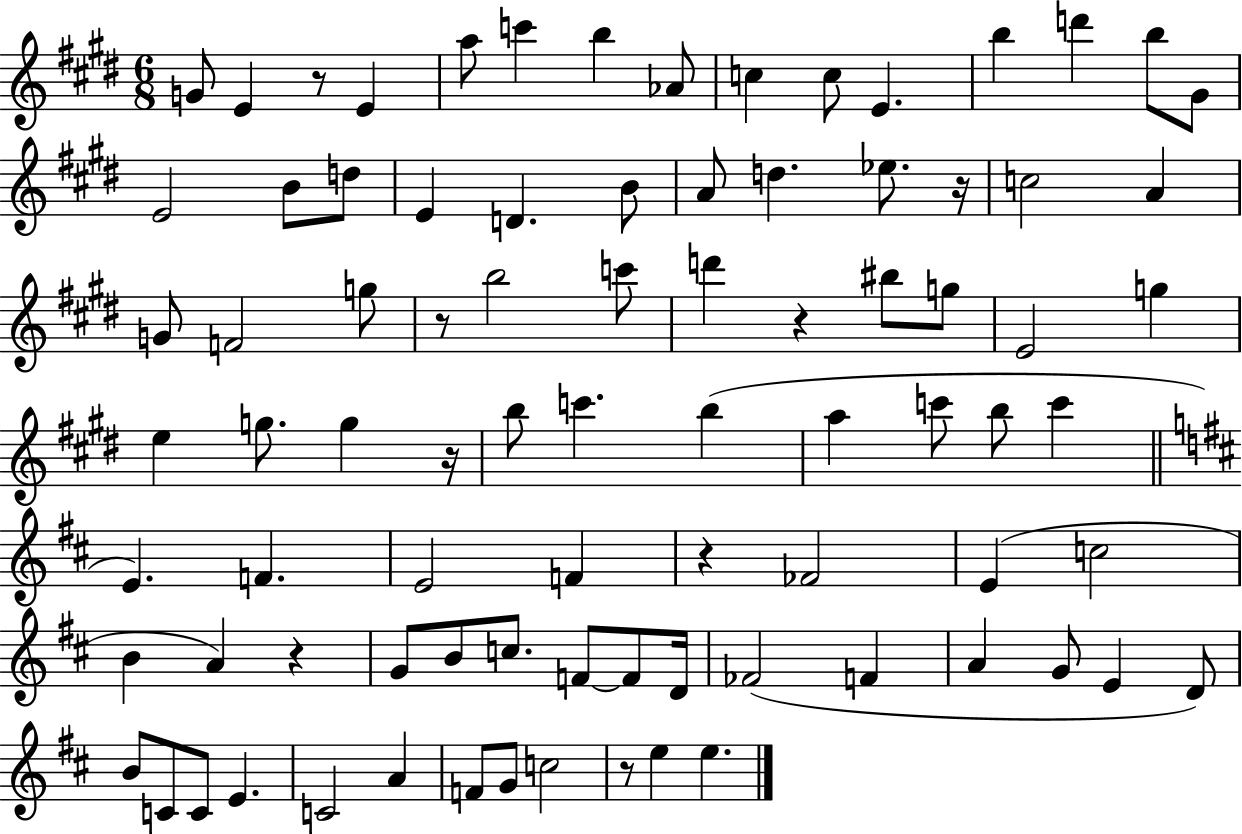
X:1
T:
M:6/8
L:1/8
K:E
=G E2 z E2 | a =c'2 b2 _A | =c2 =c E3 | b2 =d'2 b G |
E4 B =d | E2 =D3 B | A =d3 _e3/2 z/2 | =c4 A2 |
=G =F4 =g | z b4 =c' | =d'2 z2 ^b =g | E4 =g2 |
e2 =g3/2 =g2 z/2 | b =c'3 (b2 | a2 =c' b =c'2 ||
K:D
E3) =F3 | E4 =F2 | z2 _F4 | (E2 =c4 |
B2 A2) z2 | G B =c3/2 =F- =F D/2 | (_F4 =F2 | A2 G E2 D) |
B =C =C E3 | =C4 A2 | =F G =c4 | z e2 e3 |]